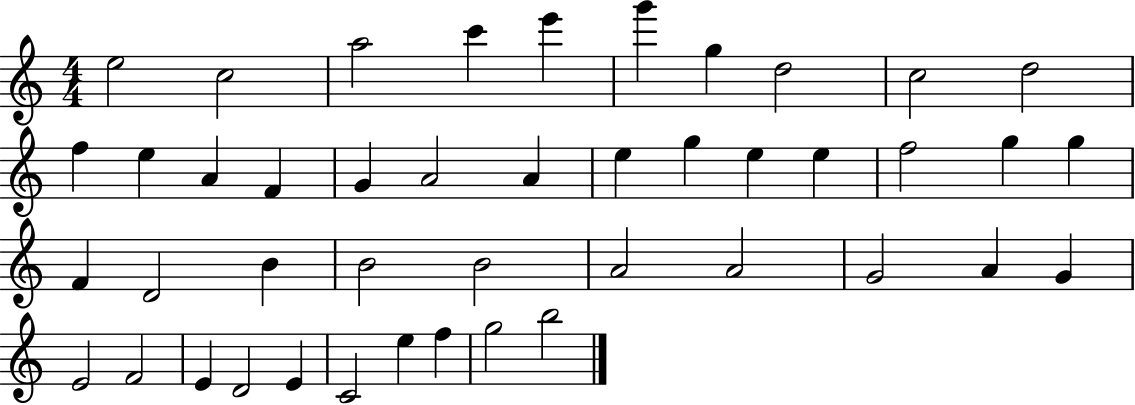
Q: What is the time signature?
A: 4/4